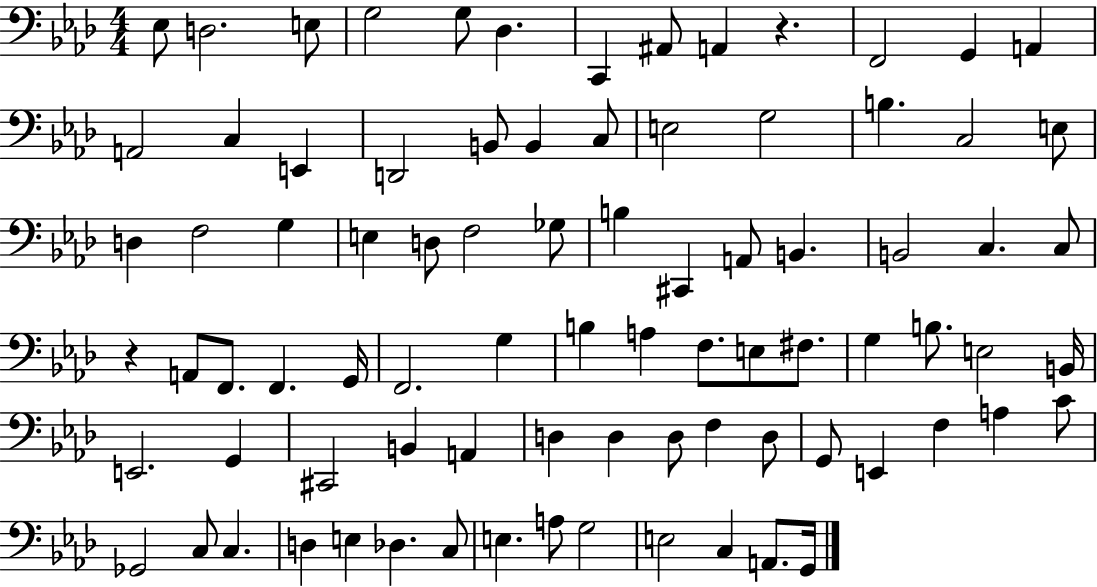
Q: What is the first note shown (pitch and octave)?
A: Eb3